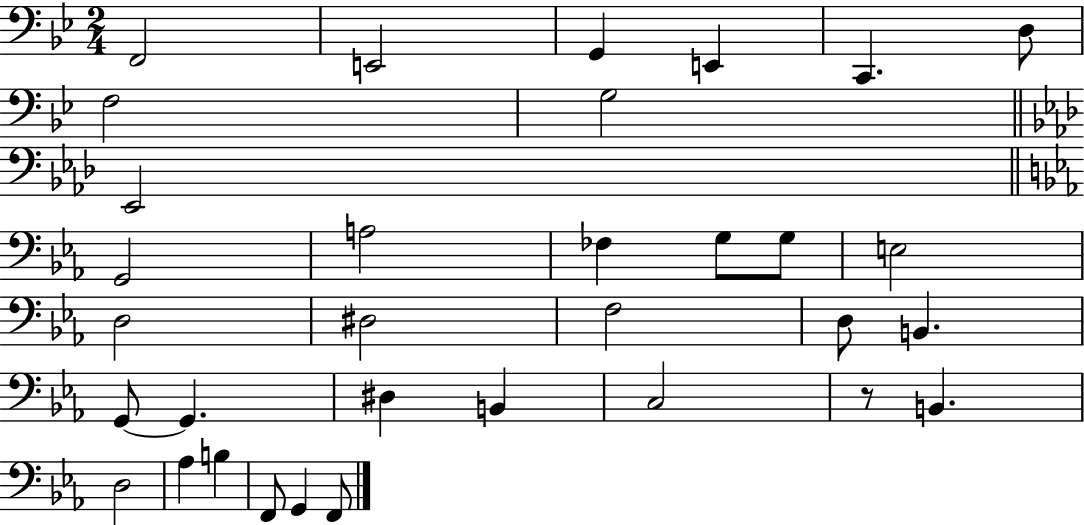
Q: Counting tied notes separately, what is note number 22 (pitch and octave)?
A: G2